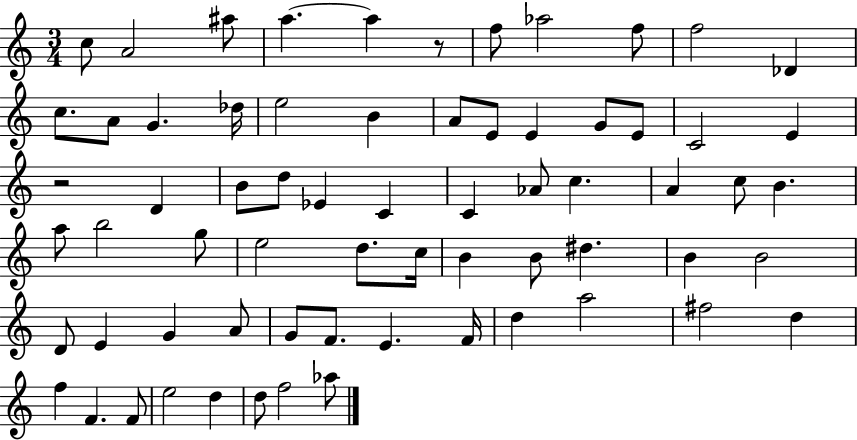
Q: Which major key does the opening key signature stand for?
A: C major